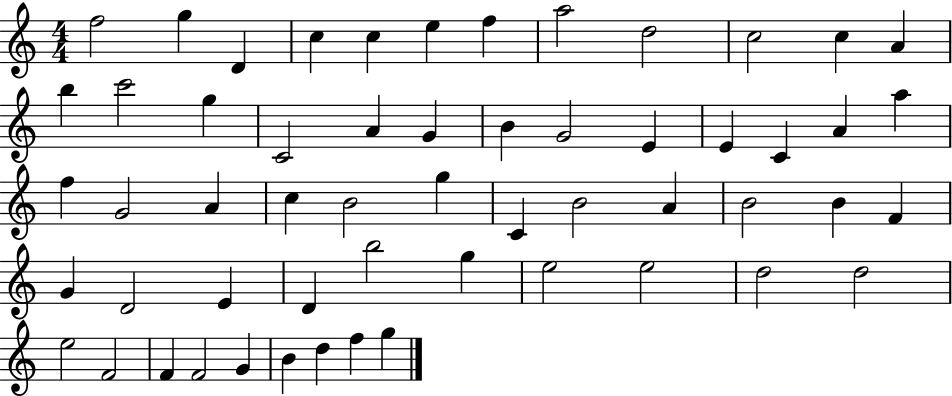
F5/h G5/q D4/q C5/q C5/q E5/q F5/q A5/h D5/h C5/h C5/q A4/q B5/q C6/h G5/q C4/h A4/q G4/q B4/q G4/h E4/q E4/q C4/q A4/q A5/q F5/q G4/h A4/q C5/q B4/h G5/q C4/q B4/h A4/q B4/h B4/q F4/q G4/q D4/h E4/q D4/q B5/h G5/q E5/h E5/h D5/h D5/h E5/h F4/h F4/q F4/h G4/q B4/q D5/q F5/q G5/q